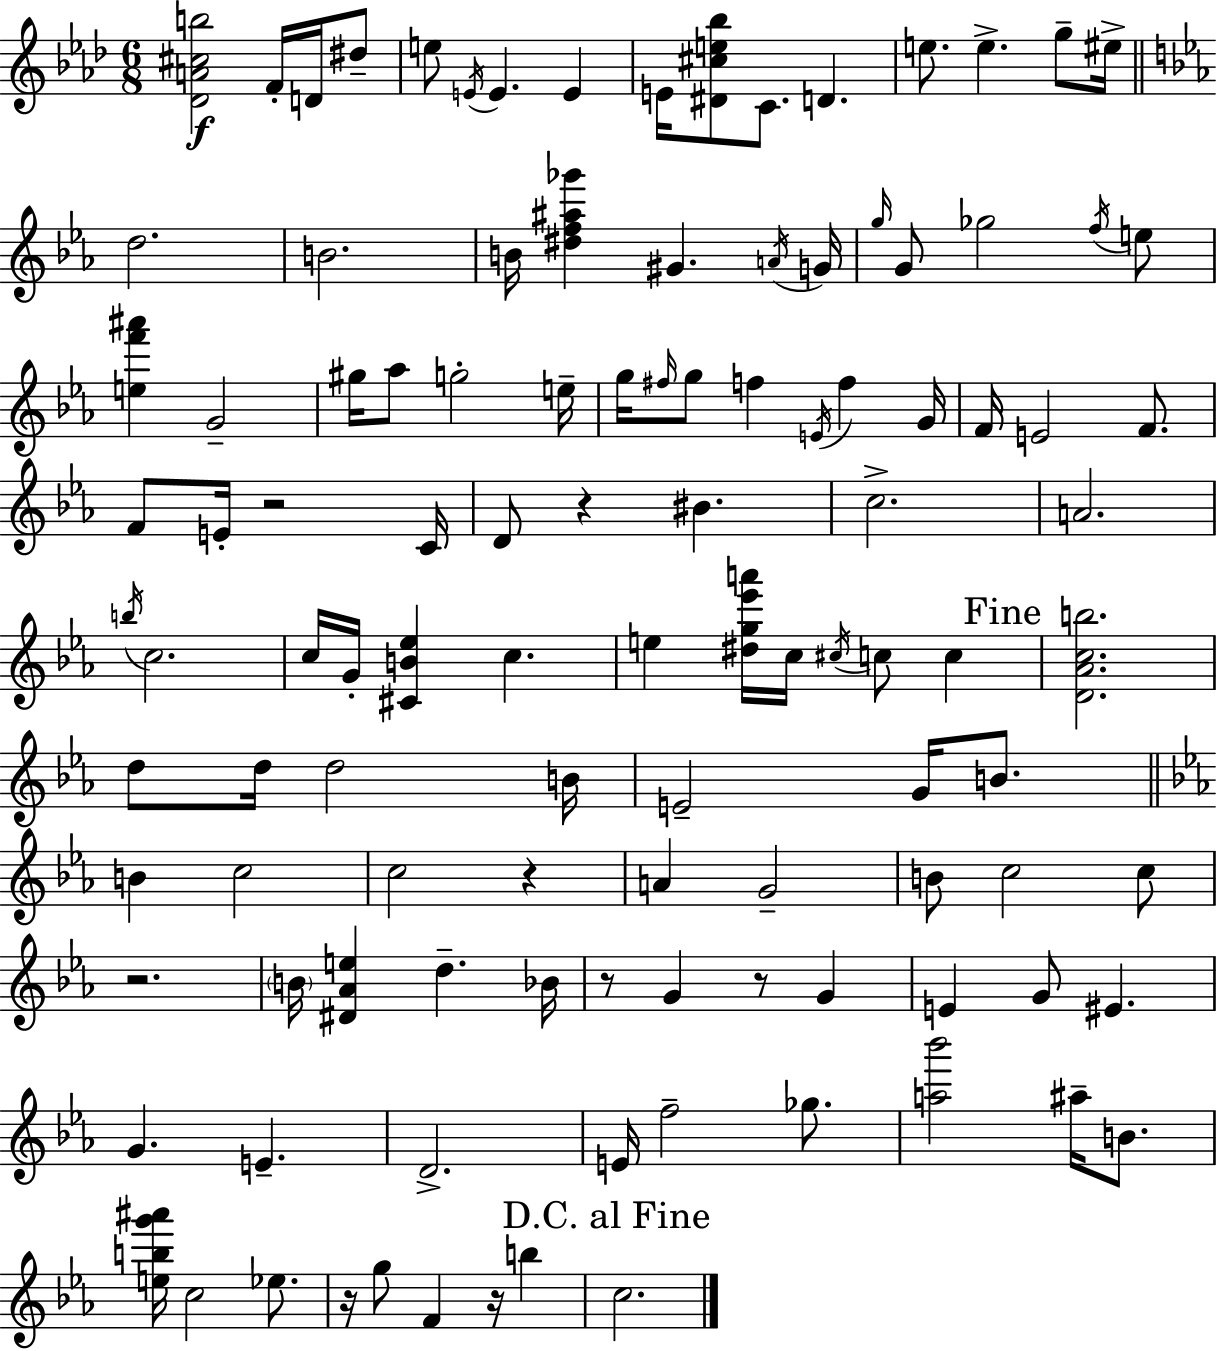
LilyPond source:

{
  \clef treble
  \numericTimeSignature
  \time 6/8
  \key f \minor
  <des' a' cis'' b''>2\f f'16-. d'16 dis''8-- | e''8 \acciaccatura { e'16 } e'4. e'4 | e'16 <dis' cis'' e'' bes''>8 c'8. d'4. | e''8. e''4.-> g''8-- eis''16-> | \break \bar "||" \break \key ees \major d''2. | b'2. | b'16 <dis'' f'' ais'' ges'''>4 gis'4. \acciaccatura { a'16 } g'16 | \grace { g''16 } g'8 ges''2 \acciaccatura { f''16 } e''8 | \break <e'' f''' ais'''>4 g'2-- | gis''16 aes''8 g''2-. e''16-- | g''16 \grace { fis''16 } g''8 f''4 \acciaccatura { e'16 } f''4 g'16 | f'16 e'2 f'8. | \break f'8 e'16-. r2 c'16 | d'8 r4 bis'4. | c''2.-> | a'2. | \break \acciaccatura { b''16 } c''2. | c''16 g'16-. <cis' b' ees''>4 c''4. | e''4 <dis'' g'' ees''' a'''>16 c''16 \acciaccatura { cis''16 } c''8 c''4 | \once \override Score.RehearsalMark.break-visibility = #begin-of-line-invisible \once \override Score.RehearsalMark.self-alignment-X = #RIGHT \mark "Fine" <d' aes' c'' b''>2. | \break d''8 d''16 d''2 b'16 | e'2-- g'16 b'8. | \bar "||" \break \key c \minor b'4 c''2 | c''2 r4 | a'4 g'2-- | b'8 c''2 c''8 | \break r2. | \parenthesize b'16 <dis' aes' e''>4 d''4.-- bes'16 | r8 g'4 r8 g'4 | e'4 g'8 eis'4. | \break g'4. e'4.-- | d'2.-> | e'16 f''2-- ges''8. | <a'' bes'''>2 ais''16-- b'8. | \break <e'' b'' g''' ais'''>16 c''2 ees''8. | r16 g''8 f'4 r16 b''4 | c''2. | \once \override Score.RehearsalMark.break-visibility = #begin-of-line-invisible \once \override Score.RehearsalMark.self-alignment-X = #RIGHT \mark "D.C. al Fine" \bar "|."
}